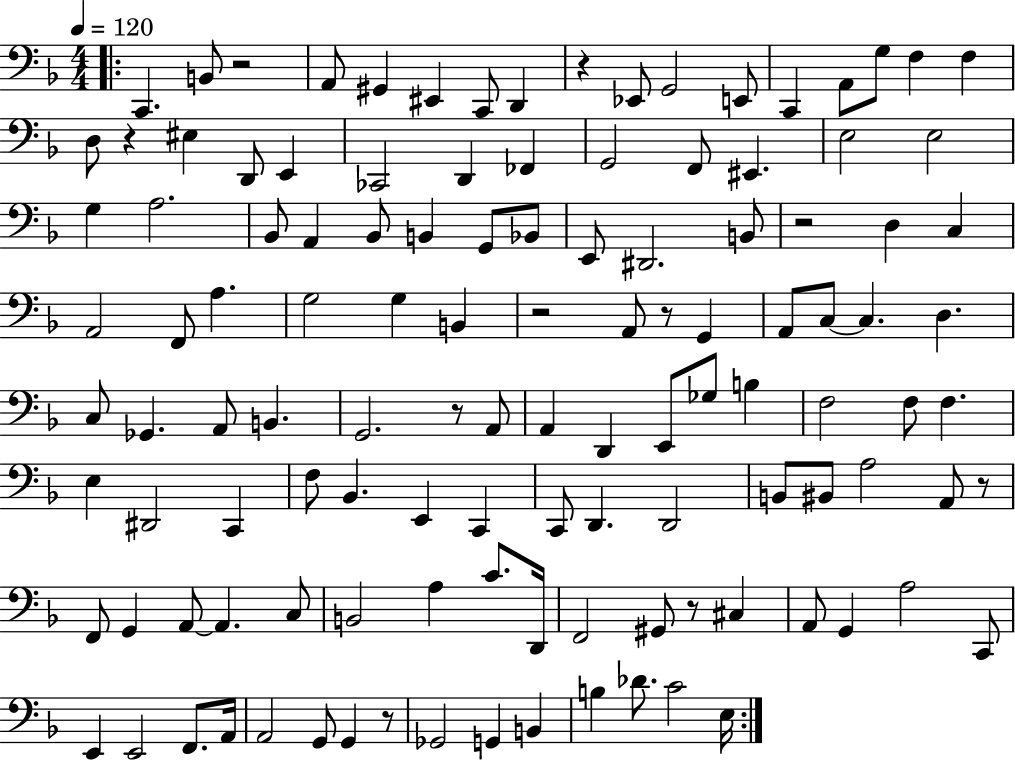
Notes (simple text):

C2/q. B2/e R/h A2/e G#2/q E#2/q C2/e D2/q R/q Eb2/e G2/h E2/e C2/q A2/e G3/e F3/q F3/q D3/e R/q E#3/q D2/e E2/q Cb2/h D2/q Fb2/q G2/h F2/e E#2/q. E3/h E3/h G3/q A3/h. Bb2/e A2/q Bb2/e B2/q G2/e Bb2/e E2/e D#2/h. B2/e R/h D3/q C3/q A2/h F2/e A3/q. G3/h G3/q B2/q R/h A2/e R/e G2/q A2/e C3/e C3/q. D3/q. C3/e Gb2/q. A2/e B2/q. G2/h. R/e A2/e A2/q D2/q E2/e Gb3/e B3/q F3/h F3/e F3/q. E3/q D#2/h C2/q F3/e Bb2/q. E2/q C2/q C2/e D2/q. D2/h B2/e B#2/e A3/h A2/e R/e F2/e G2/q A2/e A2/q. C3/e B2/h A3/q C4/e. D2/s F2/h G#2/e R/e C#3/q A2/e G2/q A3/h C2/e E2/q E2/h F2/e. A2/s A2/h G2/e G2/q R/e Gb2/h G2/q B2/q B3/q Db4/e. C4/h E3/s